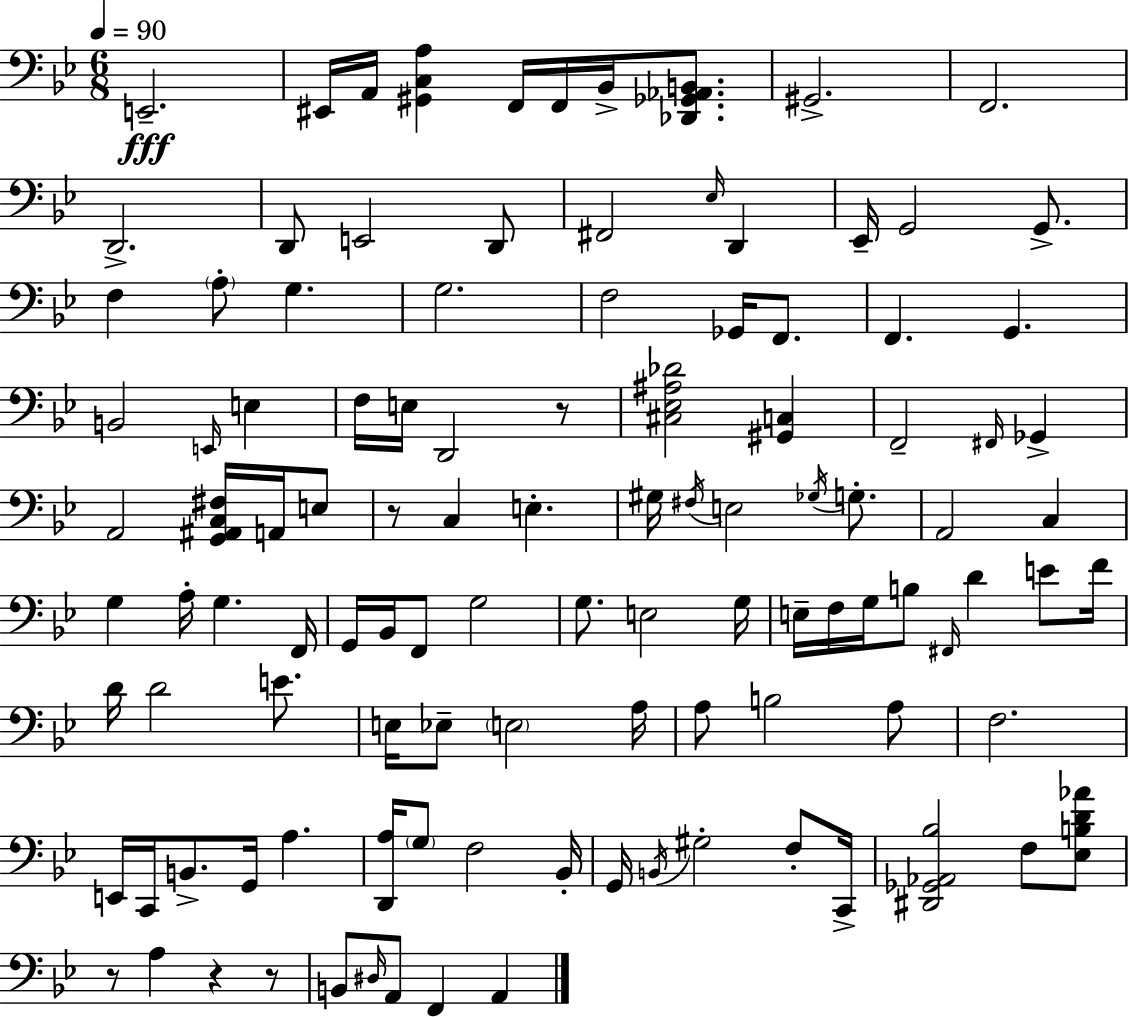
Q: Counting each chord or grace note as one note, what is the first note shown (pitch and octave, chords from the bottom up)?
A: E2